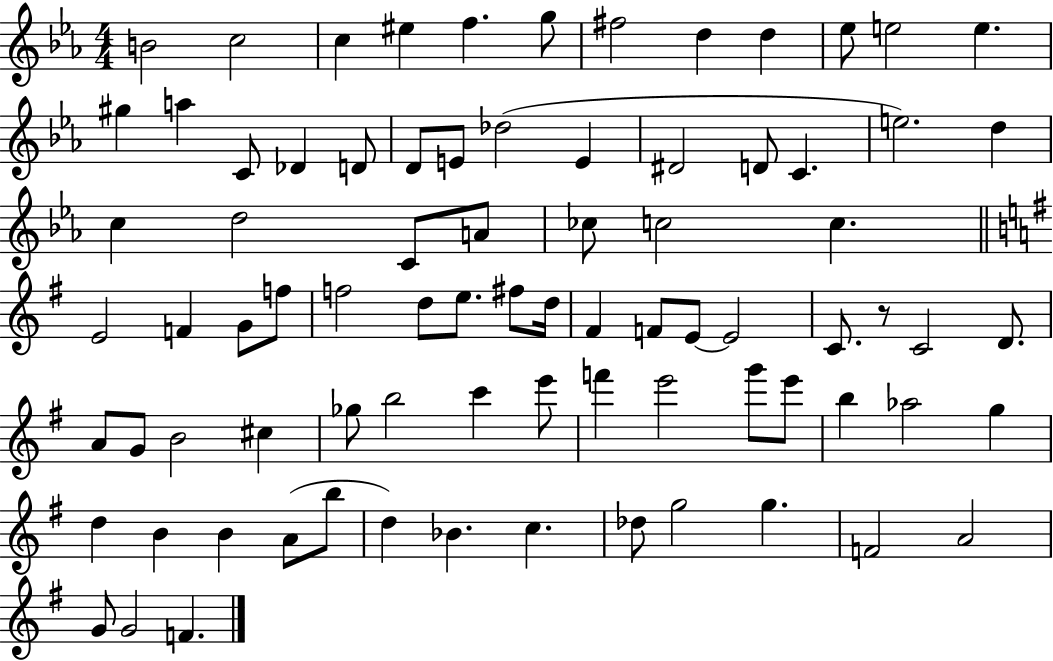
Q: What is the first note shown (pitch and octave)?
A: B4